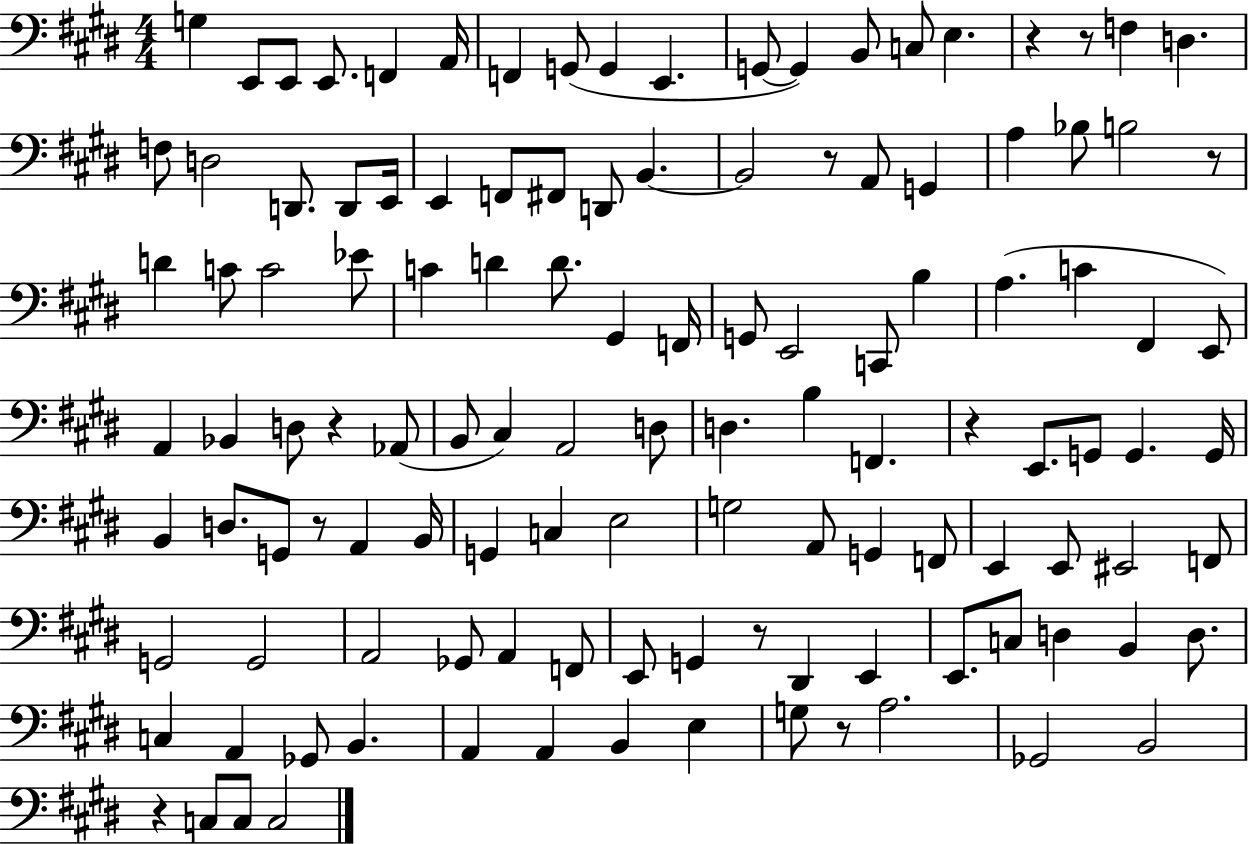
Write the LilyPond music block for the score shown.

{
  \clef bass
  \numericTimeSignature
  \time 4/4
  \key e \major
  g4 e,8 e,8 e,8. f,4 a,16 | f,4 g,8( g,4 e,4. | g,8~ g,4) b,8 c8 e4. | r4 r8 f4 d4. | \break f8 d2 d,8. d,8 e,16 | e,4 f,8 fis,8 d,8 b,4.~ | b,2 r8 a,8 g,4 | a4 bes8 b2 r8 | \break d'4 c'8 c'2 ees'8 | c'4 d'4 d'8. gis,4 f,16 | g,8 e,2 c,8 b4 | a4.( c'4 fis,4 e,8) | \break a,4 bes,4 d8 r4 aes,8( | b,8 cis4) a,2 d8 | d4. b4 f,4. | r4 e,8. g,8 g,4. g,16 | \break b,4 d8. g,8 r8 a,4 b,16 | g,4 c4 e2 | g2 a,8 g,4 f,8 | e,4 e,8 eis,2 f,8 | \break g,2 g,2 | a,2 ges,8 a,4 f,8 | e,8 g,4 r8 dis,4 e,4 | e,8. c8 d4 b,4 d8. | \break c4 a,4 ges,8 b,4. | a,4 a,4 b,4 e4 | g8 r8 a2. | ges,2 b,2 | \break r4 c8 c8 c2 | \bar "|."
}